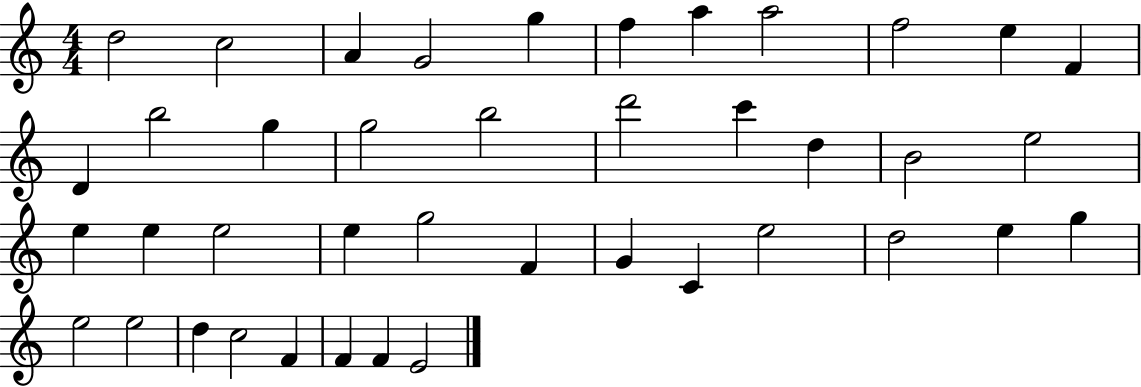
X:1
T:
M:4/4
L:1/8
K:C
d4 c4 | A2 G4 g2 | f2 a2 a4 | f4 e2 F2 |
D2 b4 g2 | g4 b4 | d'4 c'2 d2 | B4 e4 |
e2 e2 e4 | e2 g4 F2 | G2 C2 e4 | d4 e2 g2 |
e4 e4 | d2 c4 F2 | F2 F2 E4 |]